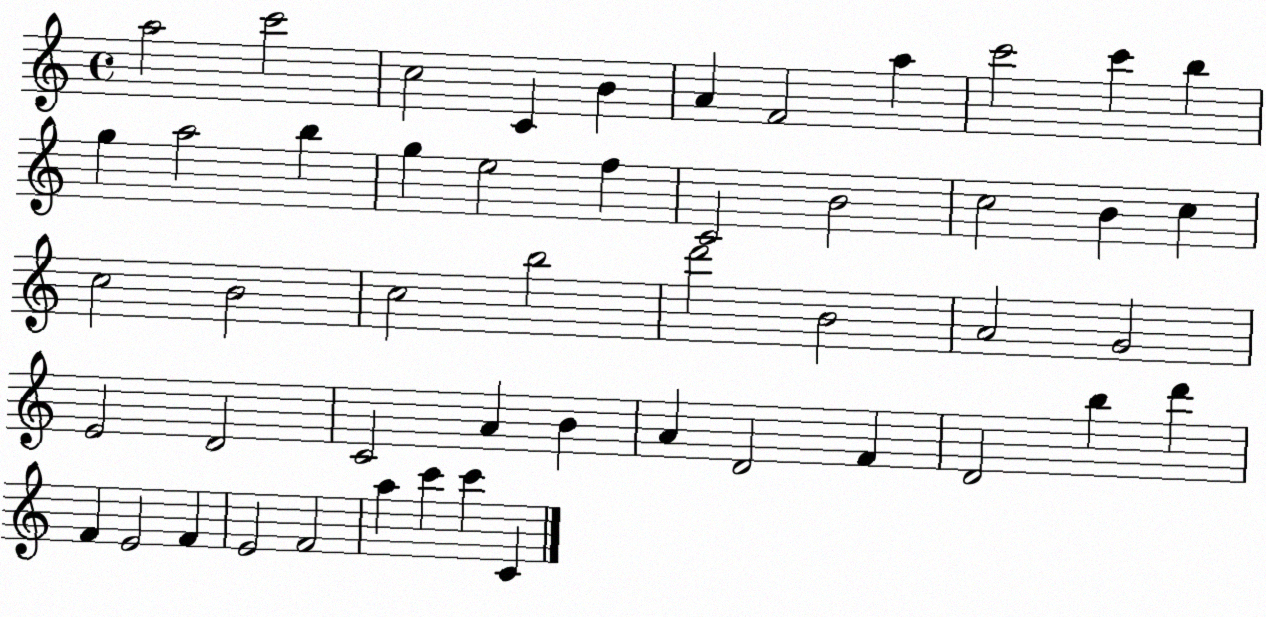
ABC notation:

X:1
T:
M:C
L:1/8
K:C
a4 c'4 | c4 C2 B2 | A2 F4 a2 | c'4 c'2 b2 |
g2 a4 b2 | g2 e4 f2 | C4 B4 | c4 B2 c2 |
c4 B4 | c4 b4 | d'4 B4 | A4 G4 |
E4 D4 | C4 A2 B2 | A2 D4 F2 | D4 b2 d'2 |
F2 E4 F2 | E4 F4 | a2 c'2 c'2 C2 |]